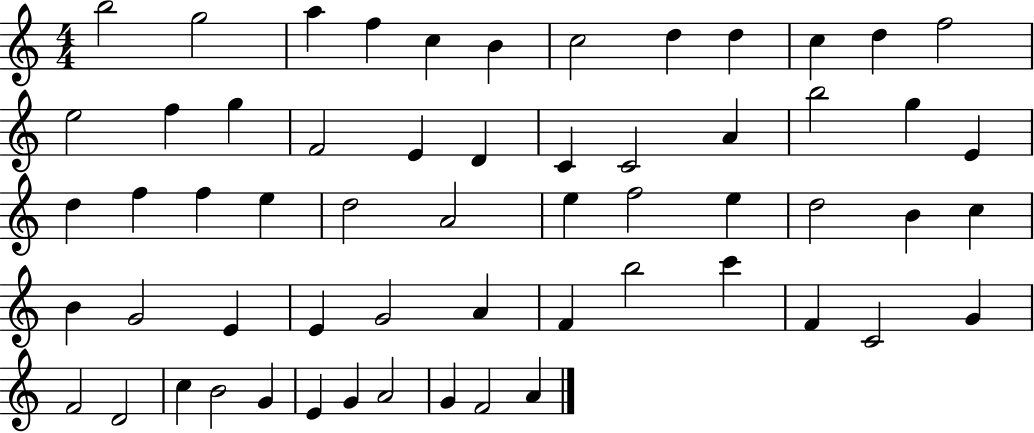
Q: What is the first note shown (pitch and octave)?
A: B5